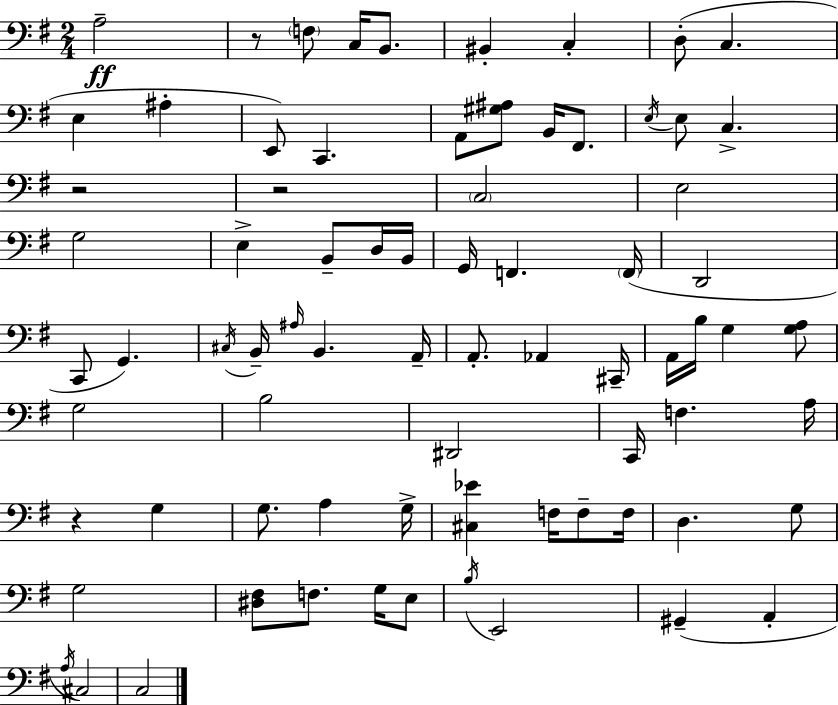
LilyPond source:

{
  \clef bass
  \numericTimeSignature
  \time 2/4
  \key e \minor
  a2--\ff | r8 \parenthesize f8 c16 b,8. | bis,4-. c4-. | d8-.( c4. | \break e4 ais4-. | e,8) c,4. | a,8 <gis ais>8 b,16 fis,8. | \acciaccatura { e16 } e8 c4.-> | \break r2 | r2 | \parenthesize c2 | e2 | \break g2 | e4-> b,8-- d16 b,16 | g,16 f,4. \parenthesize f,16( | d,2 | \break c,8 g,4.) | \acciaccatura { cis16 } b,16-- \grace { ais16 } b,4. a,16-- | a,8.-. aes,4 cis,16-- | a,16 b16 g4 <g a>8 | \break g2 | b2 | dis,2 | c,16 f4. a16 | \break r4 g4 | g8. a4 g16-> | <cis ees'>4 f16 f8-- f16 | d4. g8 | \break g2 | <dis fis>8 f8. g16 e8 | \acciaccatura { b16 } e,2 | gis,4--( a,4-. | \break \acciaccatura { a16 }) cis2 | c2 | \bar "|."
}